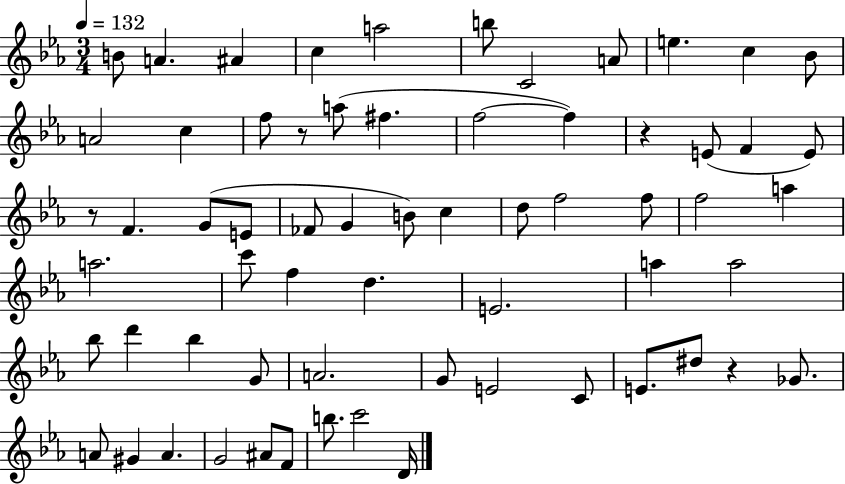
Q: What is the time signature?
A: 3/4